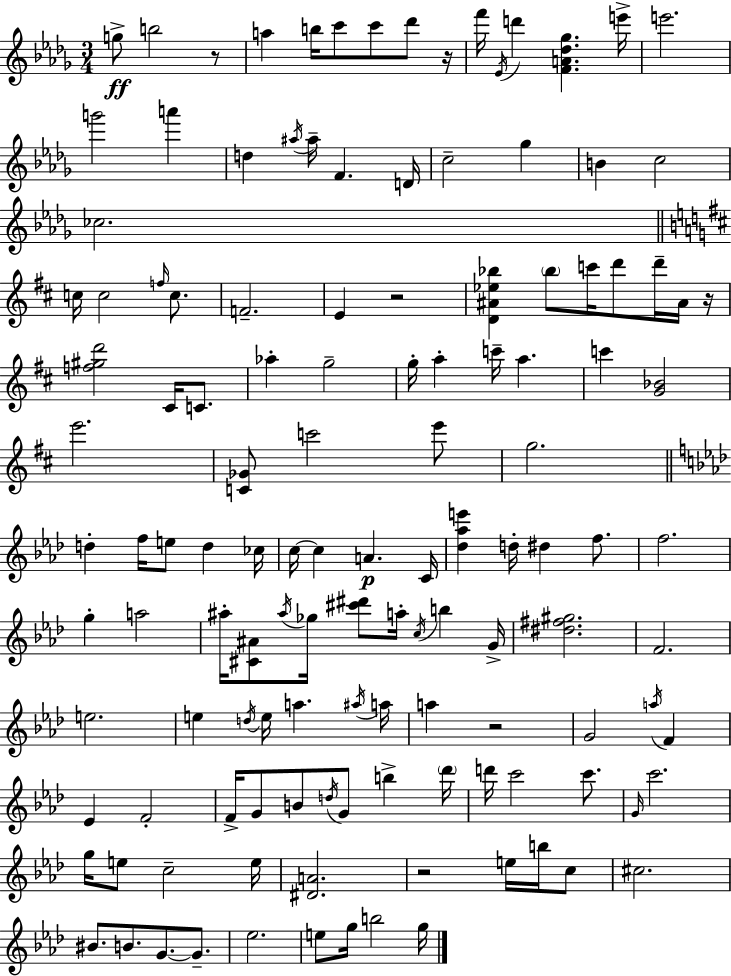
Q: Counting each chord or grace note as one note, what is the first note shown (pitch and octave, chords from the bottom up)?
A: G5